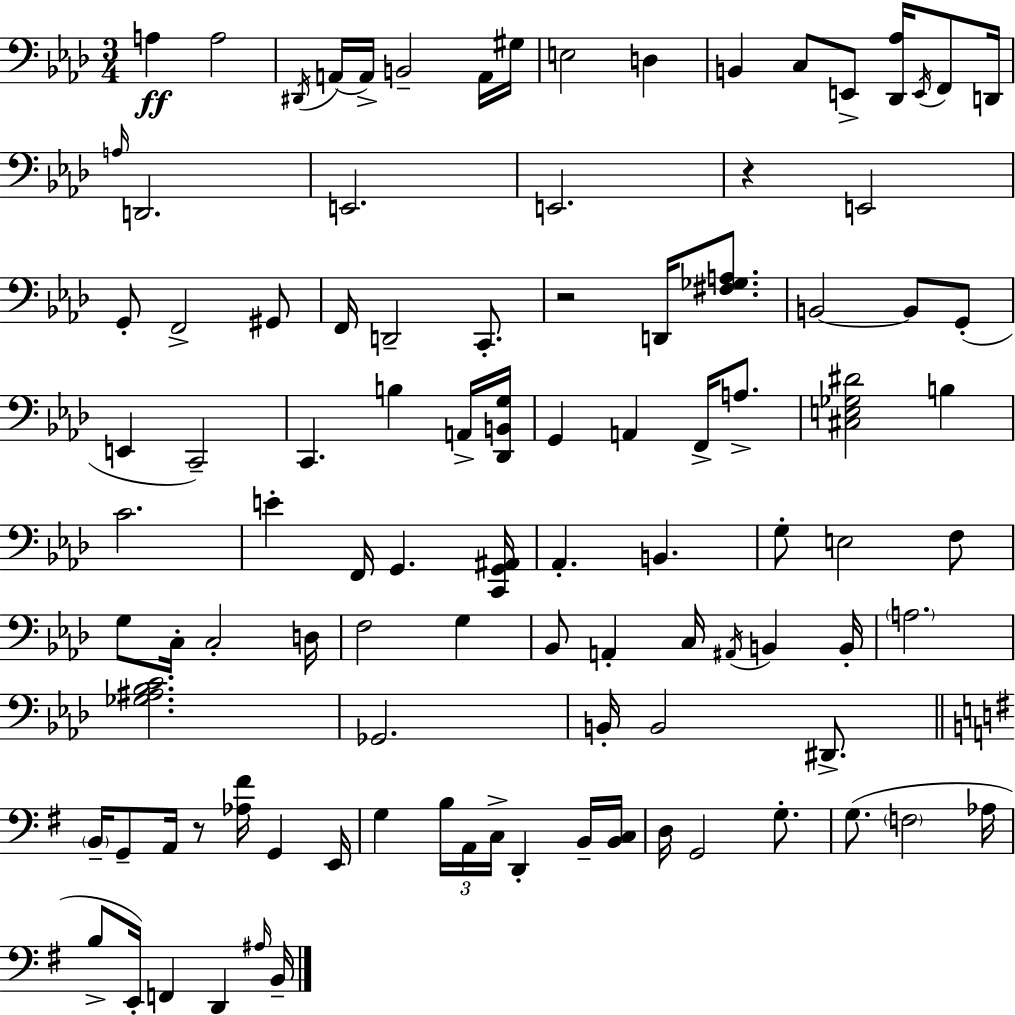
X:1
T:
M:3/4
L:1/8
K:Ab clef=bass
!ff!=A,2 =A,4 | {/^D,,/2} (=A,,/2 !accent!=A,,/2) !tenuto!=B,,4 =A,,/2 ^G,/2 | =E,4 =D,2 | =B,,2 C, !accent!=E,, [D,,A,]/2 {/=E,,/2} F,, =D,,/2 |
{=A,/2} =D,,6 | =E,,6 | =E,,6 | z2 =E,,4 |
.G,, !accent!F,,4 ^G,, | F,,/2 !tenuto!=D,,4 .C,,3/2 | z4 =D,,/2 [^F,_G,=A,]3/2 | =B,,4- =B,, (.G,, |
=E,,2 !tenuto!C,,4) | C,,3 =B,2 !accent!=A,,/2 [D,,=B,,G,]/2 | G,,2 =A,,2 !accent!F,,/2 !accent!=A,3/2 | [^C,=E,_G,^D]4 =B,2 |
C6 | .=E2 F,,/2 G,,3 [C,,G,,^A,,]/2 | .A,,3 =B,,3 | .G, =E,4 F, |
G, .C,/2 .C,4 =D,/2 | F,4 G,2 | B,, .=A,,2 C,/2 {/^A,,/2} =B,,2 .=B,,/2 | =A,6 |
[_G,^A,B,C]6 | _G,,6 | .=B,,/2 =B,,4 !accent!^D,,3/2 ||
K:G clef=bass
!tenuto!B,,/2 !tenuto!G,, A,,/2 z [_A,F]/2 G,,2 E,,/2 | G,2 (3B,/2 A,,/2 !accent!C,/2 .D,,2 !tenuto!B,,/2 [B,,C,]/2 | D,/2 G,,4 .G,3/2 | (G,3/2 =F,4 _A,/2 |
!accent!B, .E,,/2) =F,,2 D,,2 {^A,/2} !tenuto!B,,/2 |]